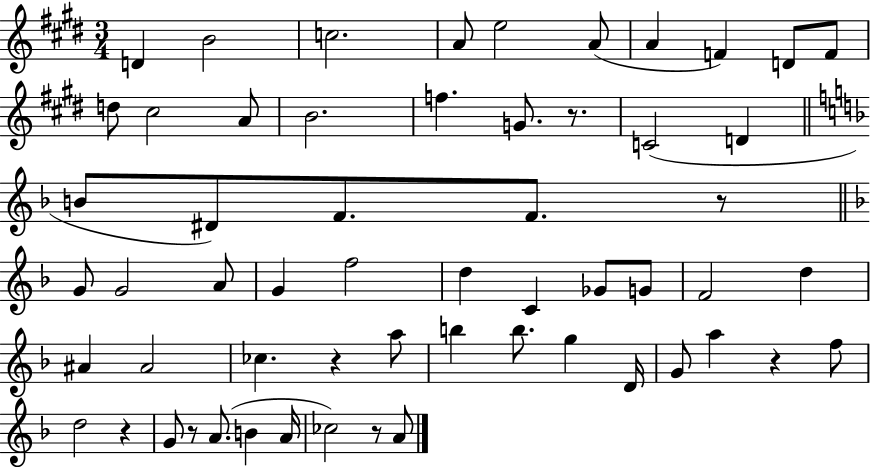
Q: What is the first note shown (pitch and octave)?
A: D4